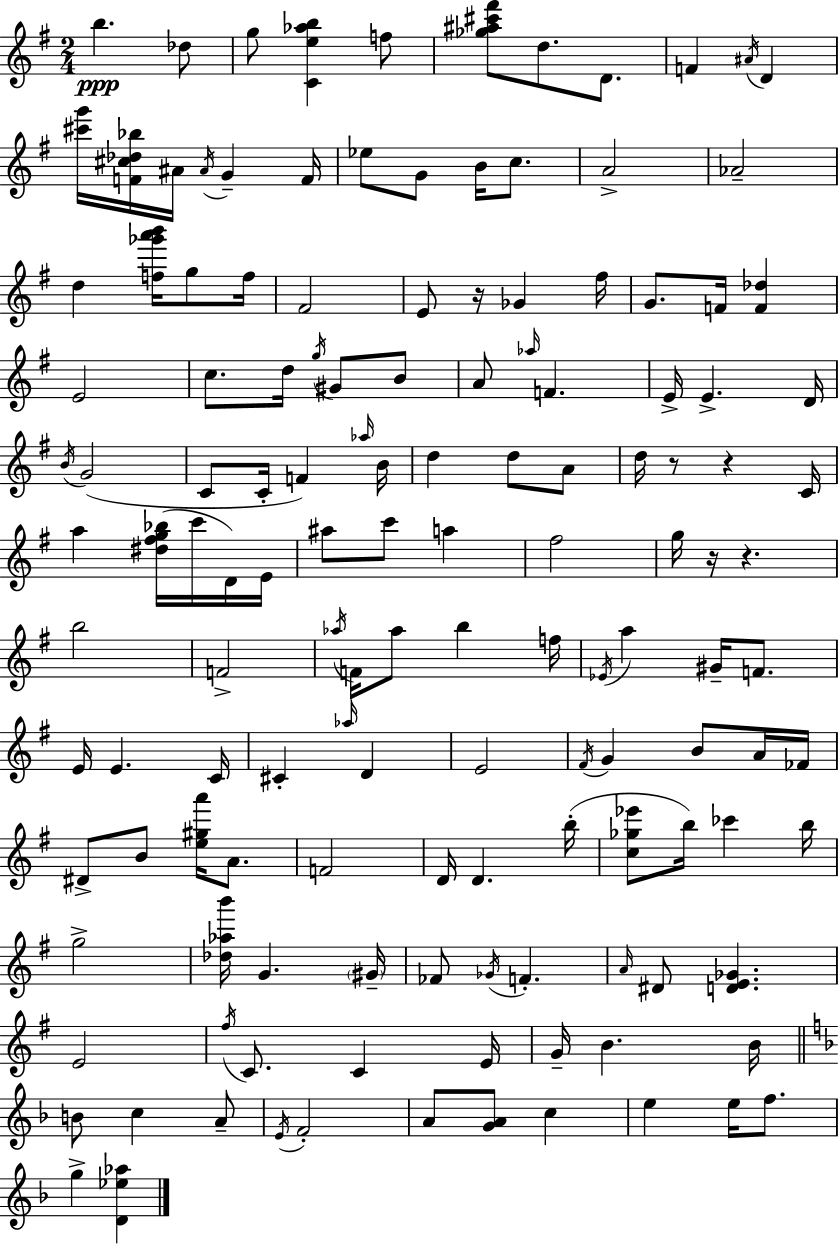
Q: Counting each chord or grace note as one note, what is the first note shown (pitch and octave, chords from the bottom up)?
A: B5